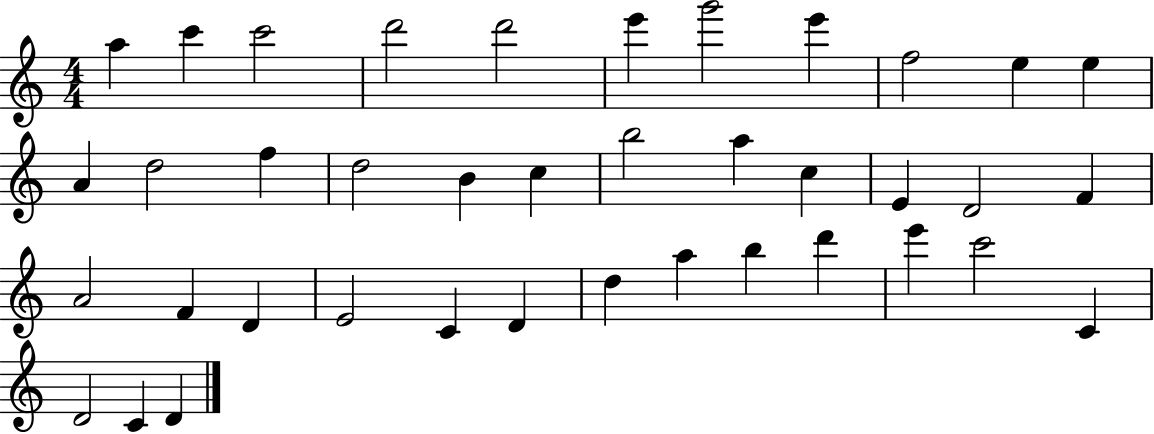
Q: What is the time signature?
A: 4/4